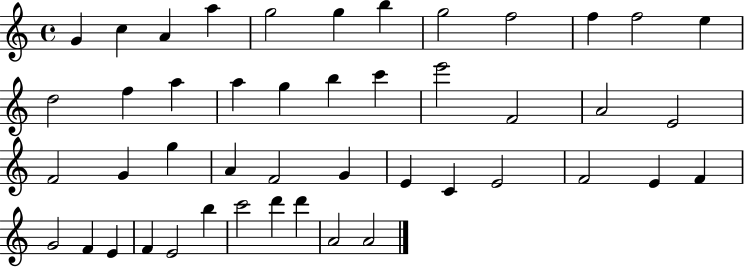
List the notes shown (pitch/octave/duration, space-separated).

G4/q C5/q A4/q A5/q G5/h G5/q B5/q G5/h F5/h F5/q F5/h E5/q D5/h F5/q A5/q A5/q G5/q B5/q C6/q E6/h F4/h A4/h E4/h F4/h G4/q G5/q A4/q F4/h G4/q E4/q C4/q E4/h F4/h E4/q F4/q G4/h F4/q E4/q F4/q E4/h B5/q C6/h D6/q D6/q A4/h A4/h